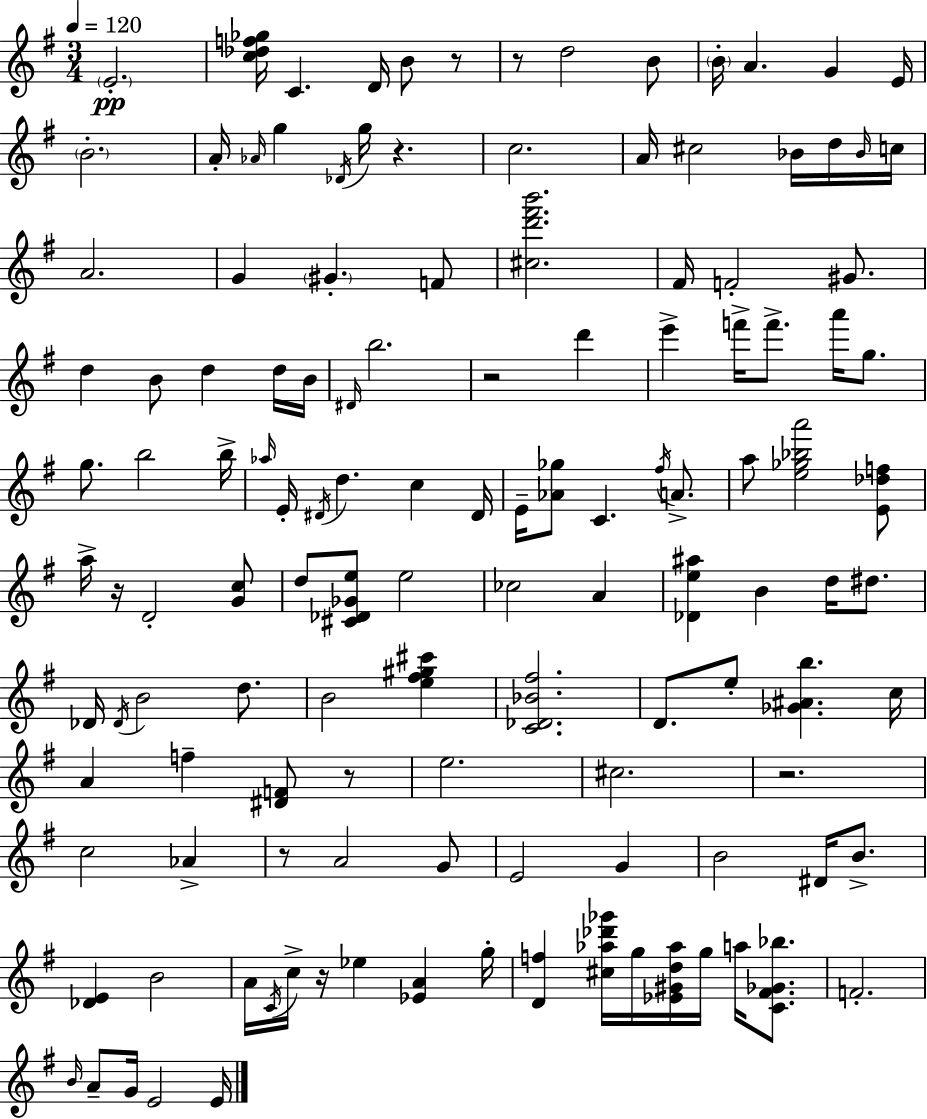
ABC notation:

X:1
T:
M:3/4
L:1/8
Q:1/4=120
K:G
!pp!.E6 | [c_d=f_g]/2 C3 =D/2 B z | z d4 B | .B/2 A3 G2 E/2 |
.B6 | .A/2 {_A/2} g2 {/_D/2} g/2 z3 | c6 | A/2 ^c4 _B/2 d/2 {_B/2} =c/2 |
A6 | G2 .^G3 =F | [^cd'f'b']6 | F/2 .=F4 ^G3/2 |
d2 B d2 d/2 B/2 | {^D/2} b6 | z4 d'2 | !accent!e'2 !accent!=f'/2 !accent!=f'3/2 a'/2 g3/2 |
g3/2 b4 !accent!b/2 | {_a/2} .E/2 {/^D/2} =d3 c2 ^D/2 | !tenuto!E/2 [_A_g] C3 {/f/2} !accent!=A3/2 | a [e_g_ba']4 [E_d=f] |
!accent!a/2 z/2 .D4 [Gc] | d [^C_D_Ge] e4 | _c4 A2 | [_De^a]2 B2 =d/2 ^d3/2 |
_D/2 {/_D/2} B4 =d3/2 | B4 [ef^g^c']2 | [C_D_Bf]6 | D3/2 .e [_G^Ab]3 c/2 |
A2 !tenuto!=f2 [^D=F] z | e6 | ^c6 | z6 |
c4 !accent!_A2 | z A4 G | E4 G2 | B4 ^D/2 !accent!B3/2 |
[_DE]2 B4 | A/2 {/C/2} !accent!c/2 z/2 _e2 [_EA]2 .g/2 | [D=f]2 [^c_a_d'_g']/2 =g/2 [_E^G=d_a]/2 =g/2 =a/2 [=C^F_G_b]3/2 | .=F6 |
{B/2} !tenuto!A G/2 E4 E/2 |]